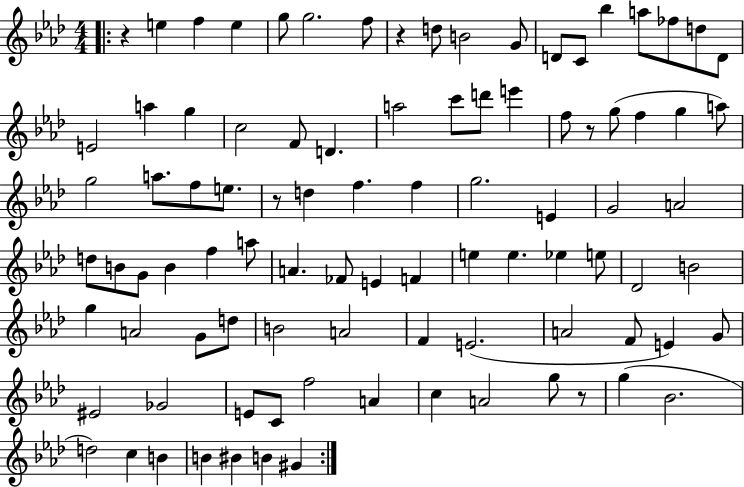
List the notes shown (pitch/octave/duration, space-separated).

R/q E5/q F5/q E5/q G5/e G5/h. F5/e R/q D5/e B4/h G4/e D4/e C4/e Bb5/q A5/e Fb5/e D5/e D4/e E4/h A5/q G5/q C5/h F4/e D4/q. A5/h C6/e D6/e E6/q F5/e R/e G5/e F5/q G5/q A5/e G5/h A5/e. F5/e E5/e. R/e D5/q F5/q. F5/q G5/h. E4/q G4/h A4/h D5/e B4/e G4/e B4/q F5/q A5/e A4/q. Fb4/e E4/q F4/q E5/q E5/q. Eb5/q E5/e Db4/h B4/h G5/q A4/h G4/e D5/e B4/h A4/h F4/q E4/h. A4/h F4/e E4/q G4/e E#4/h Gb4/h E4/e C4/e F5/h A4/q C5/q A4/h G5/e R/e G5/q Bb4/h. D5/h C5/q B4/q B4/q B#4/q B4/q G#4/q